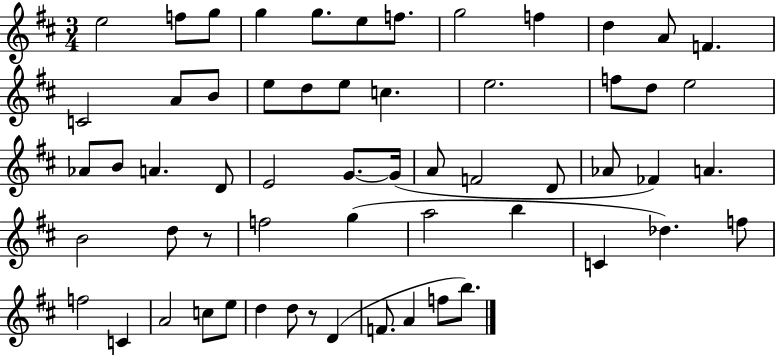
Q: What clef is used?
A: treble